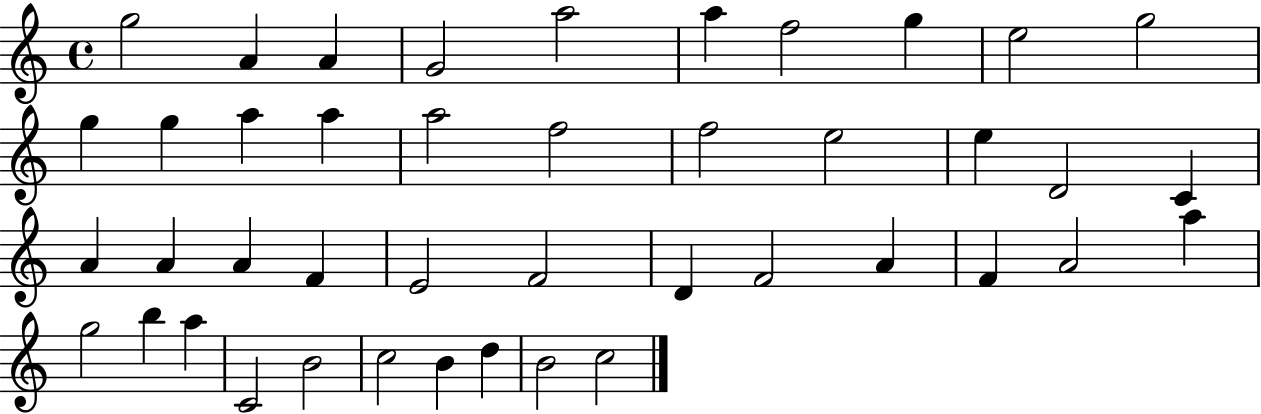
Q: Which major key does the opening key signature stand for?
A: C major